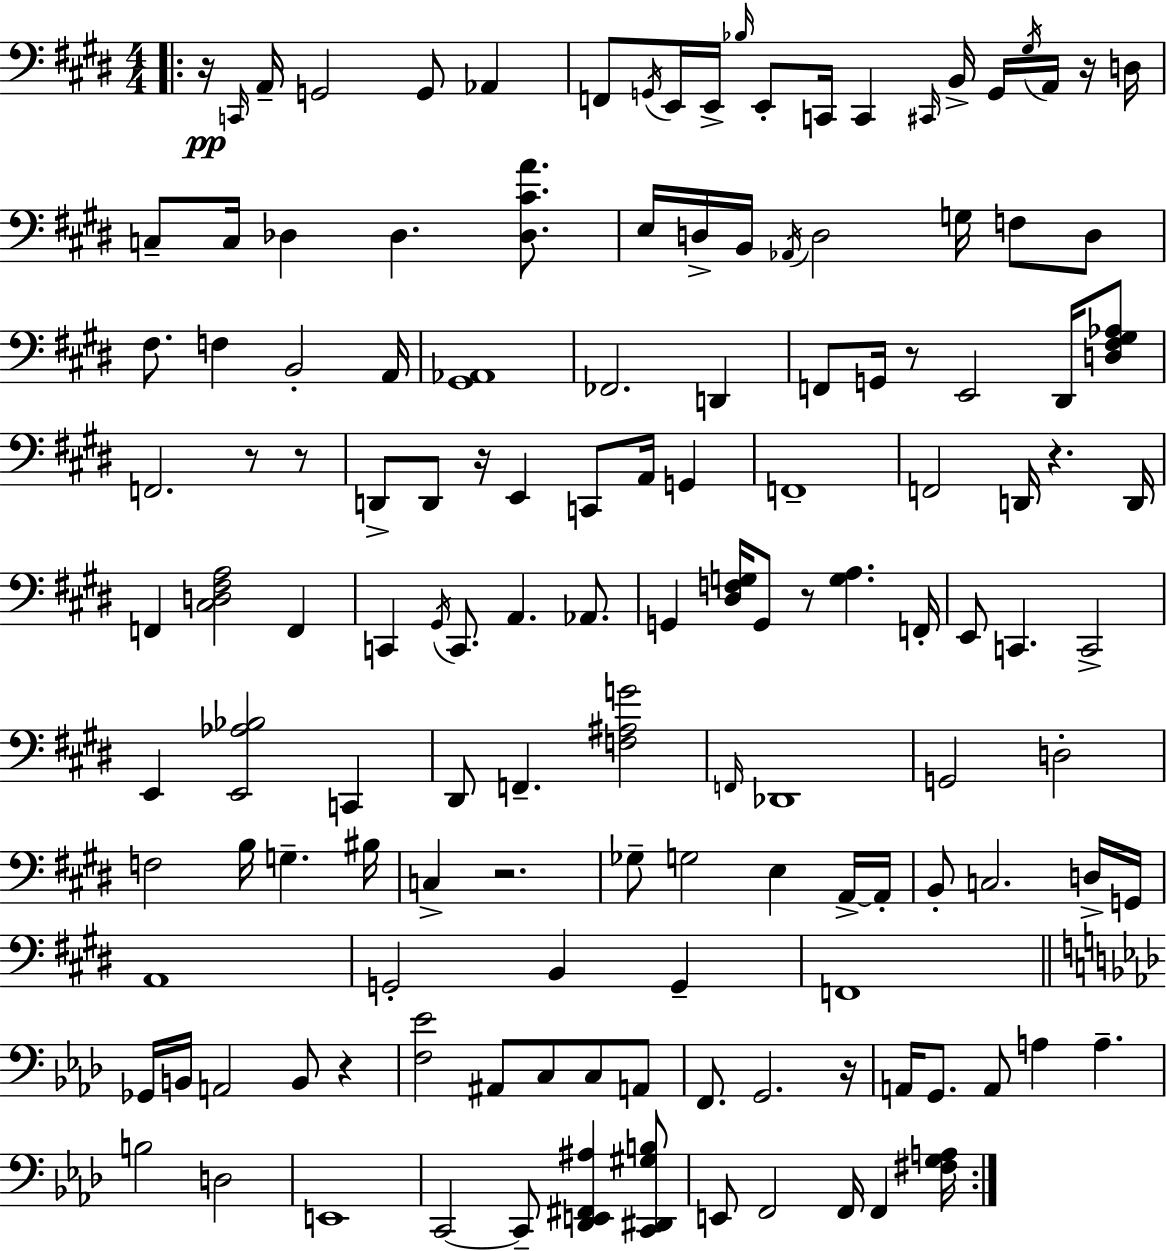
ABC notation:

X:1
T:
M:4/4
L:1/8
K:E clef=bass
|: !pp!z/2 {=C,,/2} !tenuto!A,,/2 =G,,4 =G,, _A,,2 | =F,, {/=G,,/2} E,,/2 !accent!E,,/2 {_B,/2} .E,, =C,,/2 =C,,2 {^C,,/2} !accent!=B,,/2 =G,,/2 {/^G,/2} A,,/2 z/2 =D,/2 | !tenuto!=C, =C,/2 _D,2 _D,3 [_D,^CA]3/2 | E,/2 !accent!=D,/2 B,,/2 {/_A,,/2} =D,4 =G,/2 =F, =D, |
F,3/2 =F,2 .B,,4 A,,/2 | [G,,_A,,]8 | _F,,6 =D,,2 | =F,, =G,,/2 z E,,4 D,,/2 [=D,^F,^G,_A,] |
=F,,6 z z | !accent!=D,, =D,, z/2 E,,2 =C,, A,,/2 =G,,2 | !tenuto!=F,,8 | =F,,4 =D,,/2 z3 =D,,/2 |
=F,,2 [C,=D,^F,A,]4 =F,,2 | =C,,2 {/G,,/2} =C,,3/2 A,,3 _A,,3/2 | =G,,2 [D,=F,=G,]/2 =G,, z [=G,A,]3 .=F,,/2 | E,, =C,,3 !accent!=C,,4 |
E,,2 [E,,_A,_B,]4 =C,,2 | D,, !tenuto!=F,,3 [=F,^A,=G]4 | {=F,,/2} _D,,8 | =G,,4 .=D,4 |
=F,4 B,/2 !tenuto!=G,3 ^B,/2 | !accent!=C,2 z6 | !tenuto!_G, =G,4 E,2 !accent!A,,/2- .A,,/2 | .B,, =C,6 !accent!=D,/2 =G,,/2 |
A,,8 | .=G,,4 B,,2 !tenuto!=G,,2 | =F,,8 ||
K:Ab clef=bass
_G,,/2 =B,,/2 =A,,4 =B,, z2 | [F,E]4 ^A,, C, C, =A,, | F,,3/2 G,,6 z/2 | =A,,/2 G,,3/2 =A,, =A,2 !tenuto!=A,3 |
=B,4 =D,4 | =E,,8 | C,,4- !tenuto!C,, [D,,=E,,^F,,^A,]2 [C,,^D,,^G,=B,] | =E,, F,,4 F,,/2 F,,2 [^F,G,=A,]/2 :|